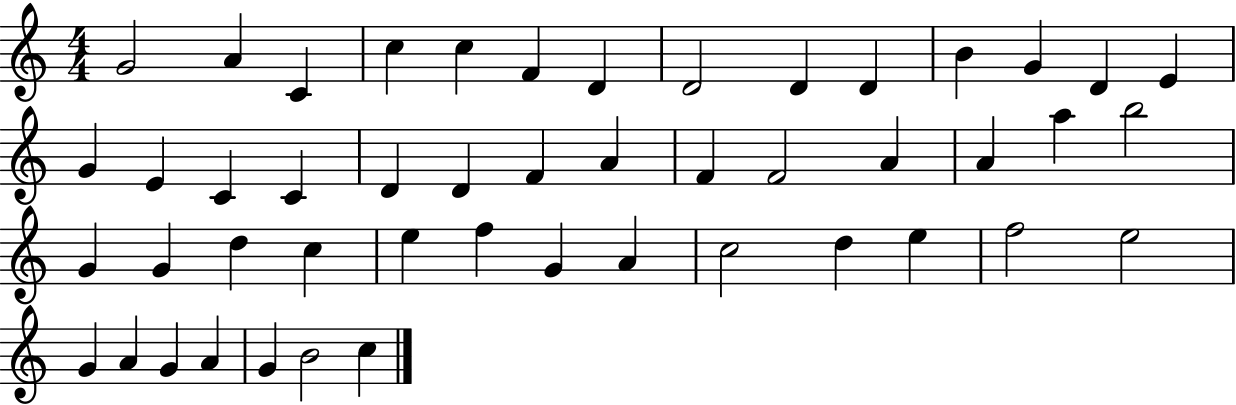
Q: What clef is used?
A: treble